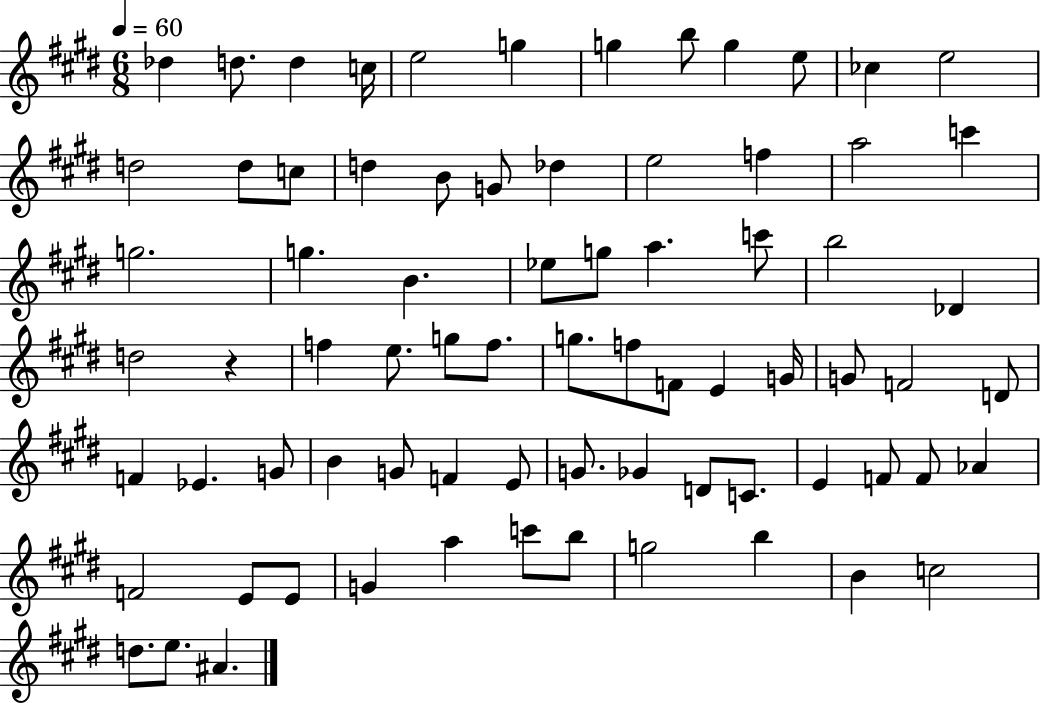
{
  \clef treble
  \numericTimeSignature
  \time 6/8
  \key e \major
  \tempo 4 = 60
  des''4 d''8. d''4 c''16 | e''2 g''4 | g''4 b''8 g''4 e''8 | ces''4 e''2 | \break d''2 d''8 c''8 | d''4 b'8 g'8 des''4 | e''2 f''4 | a''2 c'''4 | \break g''2. | g''4. b'4. | ees''8 g''8 a''4. c'''8 | b''2 des'4 | \break d''2 r4 | f''4 e''8. g''8 f''8. | g''8. f''8 f'8 e'4 g'16 | g'8 f'2 d'8 | \break f'4 ees'4. g'8 | b'4 g'8 f'4 e'8 | g'8. ges'4 d'8 c'8. | e'4 f'8 f'8 aes'4 | \break f'2 e'8 e'8 | g'4 a''4 c'''8 b''8 | g''2 b''4 | b'4 c''2 | \break d''8. e''8. ais'4. | \bar "|."
}